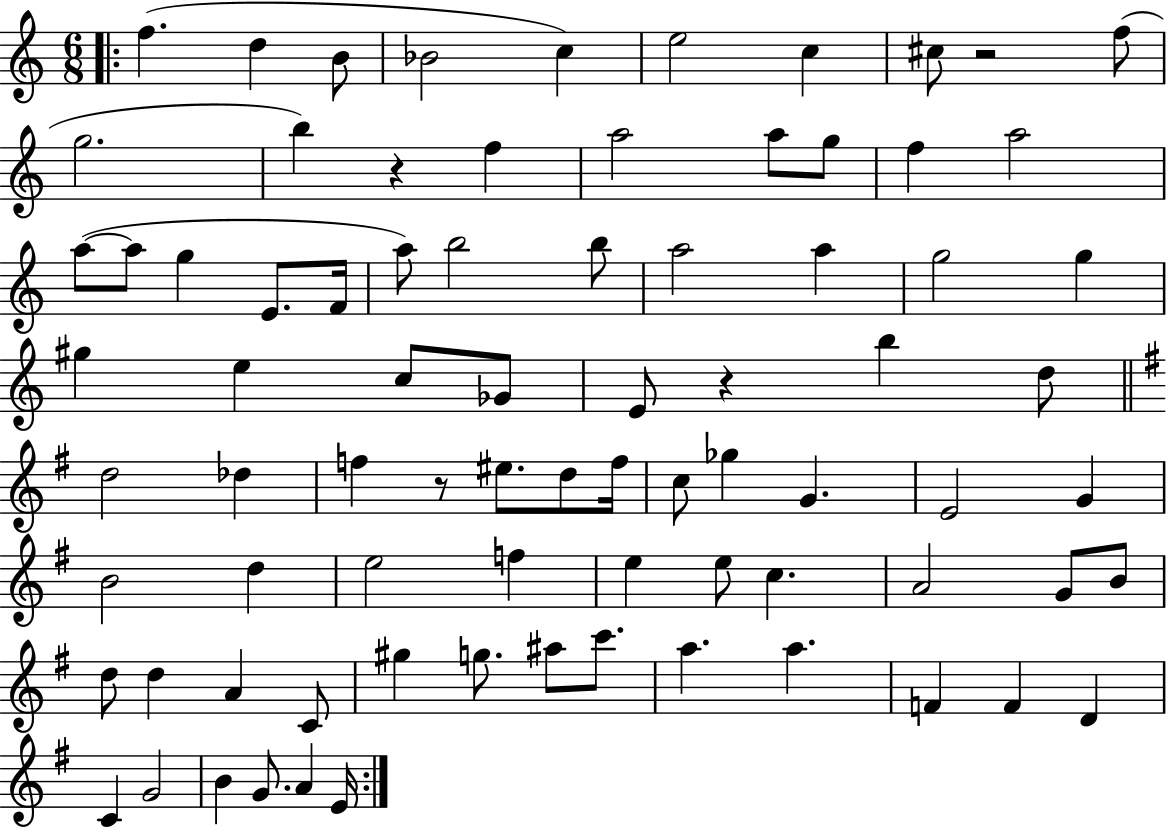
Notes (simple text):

F5/q. D5/q B4/e Bb4/h C5/q E5/h C5/q C#5/e R/h F5/e G5/h. B5/q R/q F5/q A5/h A5/e G5/e F5/q A5/h A5/e A5/e G5/q E4/e. F4/s A5/e B5/h B5/e A5/h A5/q G5/h G5/q G#5/q E5/q C5/e Gb4/e E4/e R/q B5/q D5/e D5/h Db5/q F5/q R/e E#5/e. D5/e F5/s C5/e Gb5/q G4/q. E4/h G4/q B4/h D5/q E5/h F5/q E5/q E5/e C5/q. A4/h G4/e B4/e D5/e D5/q A4/q C4/e G#5/q G5/e. A#5/e C6/e. A5/q. A5/q. F4/q F4/q D4/q C4/q G4/h B4/q G4/e. A4/q E4/s